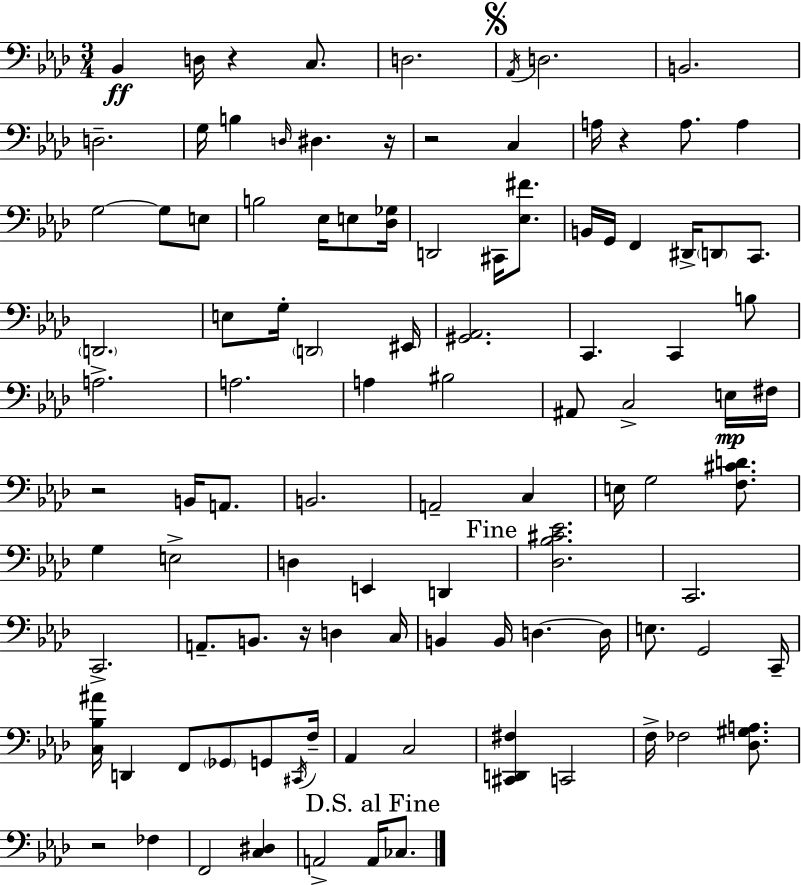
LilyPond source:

{
  \clef bass
  \numericTimeSignature
  \time 3/4
  \key f \minor
  bes,4\ff d16 r4 c8. | d2. | \mark \markup { \musicglyph "scripts.segno" } \acciaccatura { aes,16 } d2. | b,2. | \break d2.-- | g16 b4 \grace { d16 } dis4. r16 | r2 c4 | a16 r4 a8. a4 | \break g2~ g8 e8 | b2 ees16 e8 <des ges>16 | d,2 cis,16 <ees fis'>8. | b,16 g,16 f,4 dis,16-> \parenthesize d,8 c,8. | \break \parenthesize d,2. | e8 g16-. \parenthesize d,2 eis,16 | <gis, aes,>2. | c,4. c,4 b8 | \break a2.-> | a2. | a4 bis2 | ais,8 c2-> e16\mp fis16 | \break r2 b,16 a,8. | b,2. | a,2-- c4 | e16 g2 <f cis' d'>8. | \break g4 e2-> | d4 e,4 d,4 | \once \override Score.RehearsalMark.break-visibility = #begin-of-line-invisible \once \override Score.RehearsalMark.self-alignment-X = #RIGHT \mark "Fine" <des bes cis' ees'>2. | c,2. | \break c,2.-> | a,8.-- b,8. r16 d4 c16 | b,4 b,16 d4.~ d16 | e8. g,2 c,16-- | \break <c bes ais'>16 d,4 f,8 \parenthesize ges,8 g,8 \acciaccatura { cis,16 } f16-- | aes,4 c2 | <cis, d, fis>4 c,2 | f16-> fes2 <des gis a>8. | \break r2 fes4 | f,2 <c dis>4 | a,2-> a,16 ces8. | \once \override Score.RehearsalMark.break-visibility = #begin-of-line-invisible \once \override Score.RehearsalMark.self-alignment-X = #RIGHT \mark "D.S. al Fine" \bar "|."
}